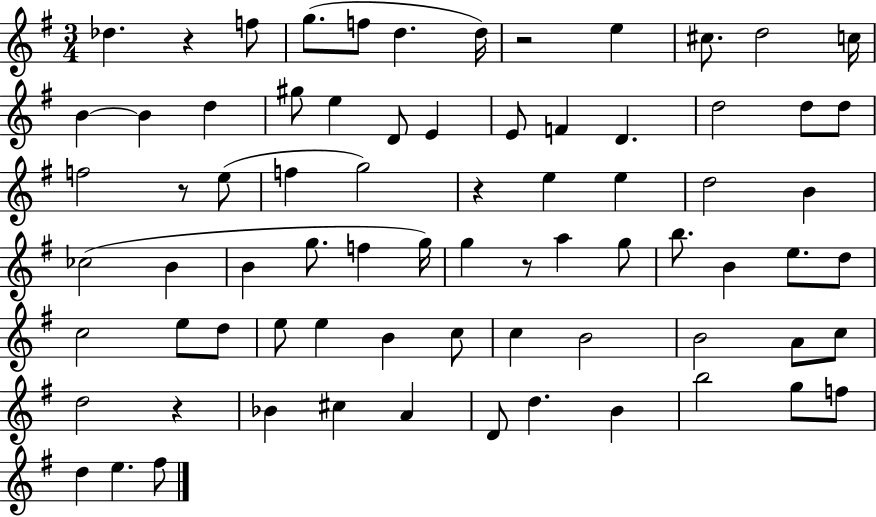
Db5/q. R/q F5/e G5/e. F5/e D5/q. D5/s R/h E5/q C#5/e. D5/h C5/s B4/q B4/q D5/q G#5/e E5/q D4/e E4/q E4/e F4/q D4/q. D5/h D5/e D5/e F5/h R/e E5/e F5/q G5/h R/q E5/q E5/q D5/h B4/q Cb5/h B4/q B4/q G5/e. F5/q G5/s G5/q R/e A5/q G5/e B5/e. B4/q E5/e. D5/e C5/h E5/e D5/e E5/e E5/q B4/q C5/e C5/q B4/h B4/h A4/e C5/e D5/h R/q Bb4/q C#5/q A4/q D4/e D5/q. B4/q B5/h G5/e F5/e D5/q E5/q. F#5/e